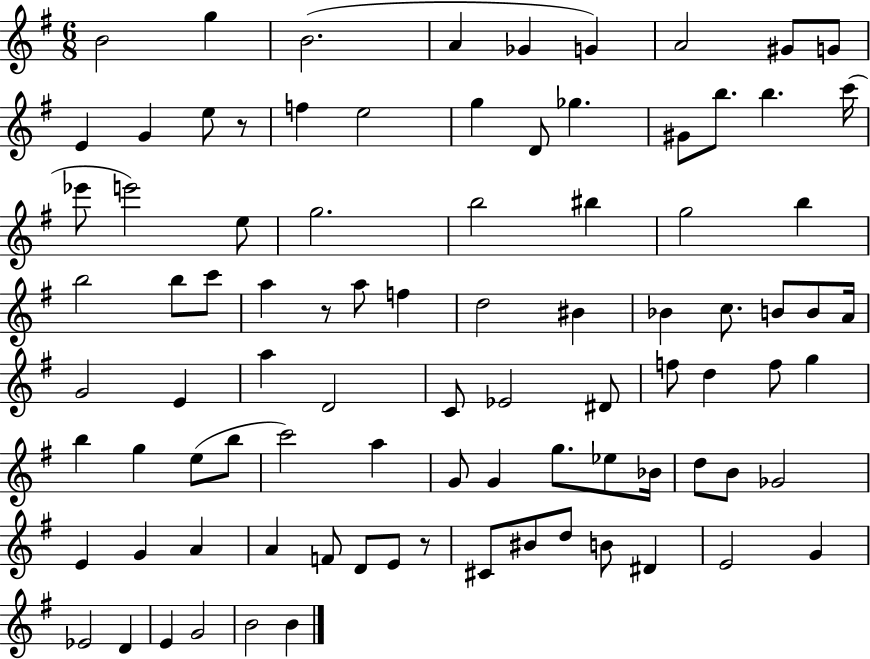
B4/h G5/q B4/h. A4/q Gb4/q G4/q A4/h G#4/e G4/e E4/q G4/q E5/e R/e F5/q E5/h G5/q D4/e Gb5/q. G#4/e B5/e. B5/q. C6/s Eb6/e E6/h E5/e G5/h. B5/h B#5/q G5/h B5/q B5/h B5/e C6/e A5/q R/e A5/e F5/q D5/h B#4/q Bb4/q C5/e. B4/e B4/e A4/s G4/h E4/q A5/q D4/h C4/e Eb4/h D#4/e F5/e D5/q F5/e G5/q B5/q G5/q E5/e B5/e C6/h A5/q G4/e G4/q G5/e. Eb5/e Bb4/s D5/e B4/e Gb4/h E4/q G4/q A4/q A4/q F4/e D4/e E4/e R/e C#4/e B#4/e D5/e B4/e D#4/q E4/h G4/q Eb4/h D4/q E4/q G4/h B4/h B4/q